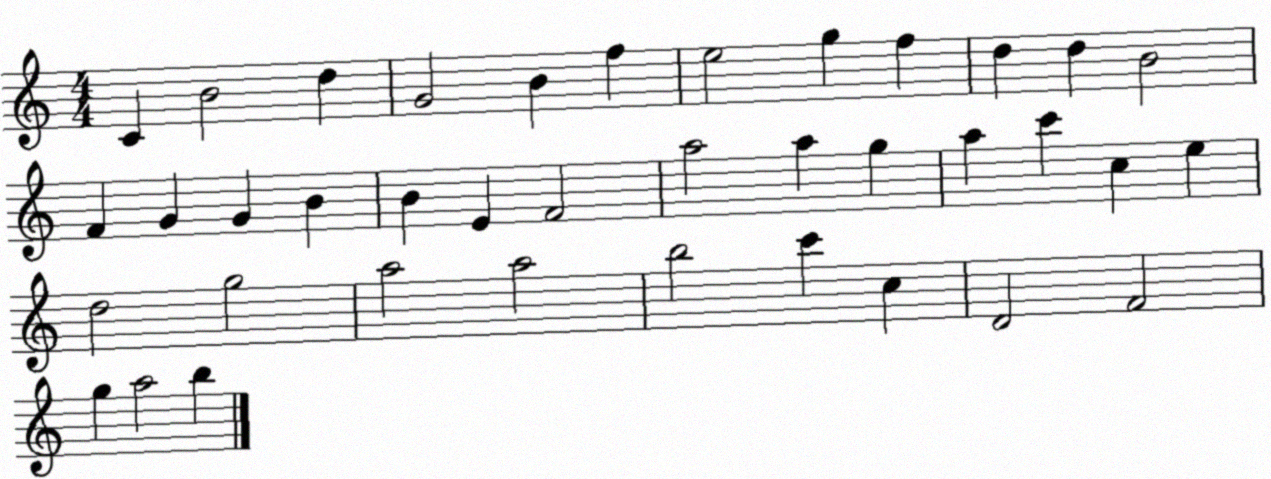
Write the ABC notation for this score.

X:1
T:
M:4/4
L:1/8
K:C
C2 B4 d2 | G4 B2 f2 | e4 g2 f2 | d2 d2 B4 |
F2 G2 G2 B2 | B2 E2 F4 | a4 a2 g2 | a2 c'2 c2 e2 |
d4 g4 | a4 a4 | b4 c'2 c2 | D4 F4 |
g2 a4 b2 |]